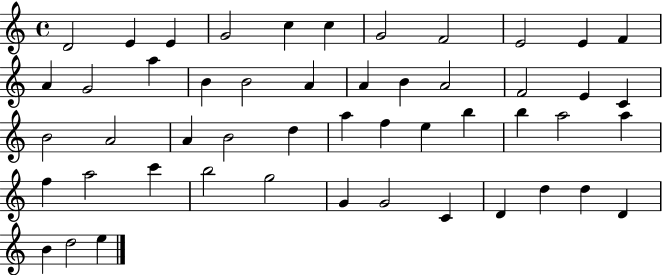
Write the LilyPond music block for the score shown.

{
  \clef treble
  \time 4/4
  \defaultTimeSignature
  \key c \major
  d'2 e'4 e'4 | g'2 c''4 c''4 | g'2 f'2 | e'2 e'4 f'4 | \break a'4 g'2 a''4 | b'4 b'2 a'4 | a'4 b'4 a'2 | f'2 e'4 c'4 | \break b'2 a'2 | a'4 b'2 d''4 | a''4 f''4 e''4 b''4 | b''4 a''2 a''4 | \break f''4 a''2 c'''4 | b''2 g''2 | g'4 g'2 c'4 | d'4 d''4 d''4 d'4 | \break b'4 d''2 e''4 | \bar "|."
}